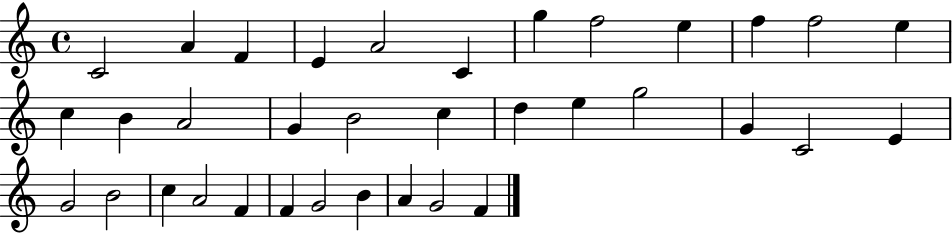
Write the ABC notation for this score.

X:1
T:
M:C
L:1/8
K:C
C4 A2 F2 | E2 A4 C2 | g2 f4 e2 | f2 f4 e2 |
c2 B2 A4 | G2 B4 c2 | d2 e2 g4 | G2 C4 E2 |
G4 B4 | c2 A4 F2 | F2 G4 B2 | A2 G4 F2 |]